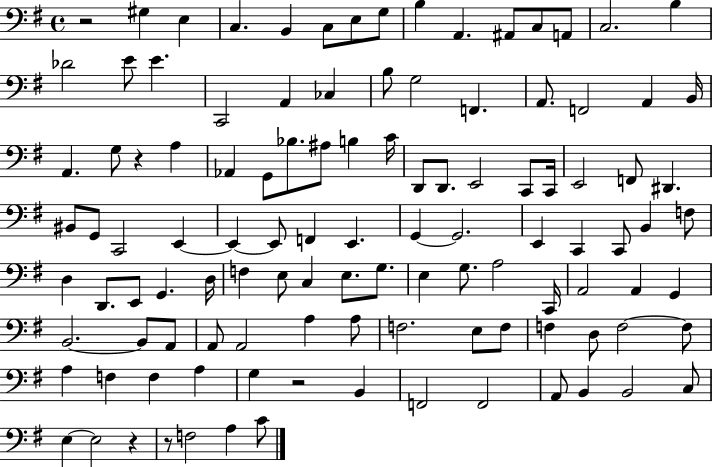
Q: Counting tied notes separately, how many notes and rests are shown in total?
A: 112